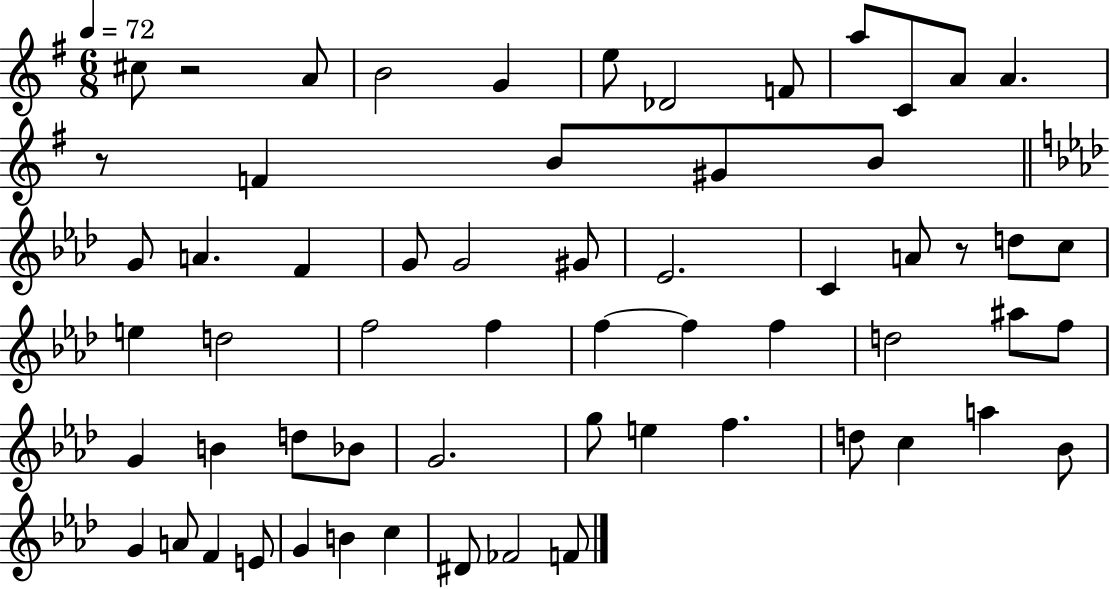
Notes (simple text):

C#5/e R/h A4/e B4/h G4/q E5/e Db4/h F4/e A5/e C4/e A4/e A4/q. R/e F4/q B4/e G#4/e B4/e G4/e A4/q. F4/q G4/e G4/h G#4/e Eb4/h. C4/q A4/e R/e D5/e C5/e E5/q D5/h F5/h F5/q F5/q F5/q F5/q D5/h A#5/e F5/e G4/q B4/q D5/e Bb4/e G4/h. G5/e E5/q F5/q. D5/e C5/q A5/q Bb4/e G4/q A4/e F4/q E4/e G4/q B4/q C5/q D#4/e Fb4/h F4/e